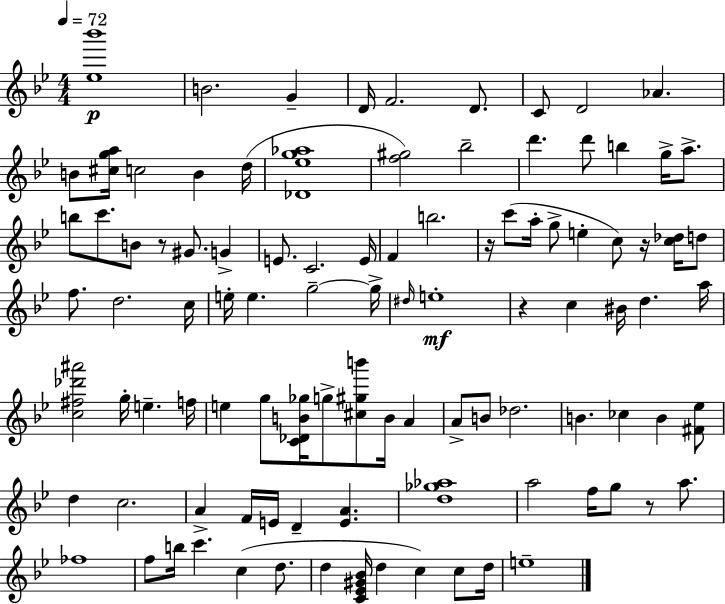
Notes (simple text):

[Eb5,Bb6]/w B4/h. G4/q D4/s F4/h. D4/e. C4/e D4/h Ab4/q. B4/e [C#5,G5,A5]/s C5/h B4/q D5/s [Db4,Eb5,G5,Ab5]/w [F5,G#5]/h Bb5/h D6/q. D6/e B5/q G5/s A5/e. B5/e C6/e. B4/e R/e G#4/e. G4/q E4/e. C4/h. E4/s F4/q B5/h. R/s C6/e A5/s G5/e E5/q C5/e R/s [C5,Db5]/s D5/e F5/e. D5/h. C5/s E5/s E5/q. G5/h G5/s {D#5/s} E5/w R/q C5/q B#4/s D5/q. A5/s [C5,F#5,Db6,A#6]/h G5/s E5/q. F5/s E5/q G5/e [C4,Db4,B4,Gb5]/s G5/e [C#5,G#5,B6]/e B4/s A4/q A4/e B4/e Db5/h. B4/q. Cb5/q B4/q [F#4,Eb5]/e D5/q C5/h. A4/q F4/s E4/s D4/q [E4,A4]/q. [D5,Gb5,Ab5]/w A5/h F5/s G5/e R/e A5/e. Fb5/w F5/e B5/s C6/q. C5/q D5/e. D5/q [C4,Eb4,G#4,Bb4]/s D5/q C5/q C5/e D5/s E5/w